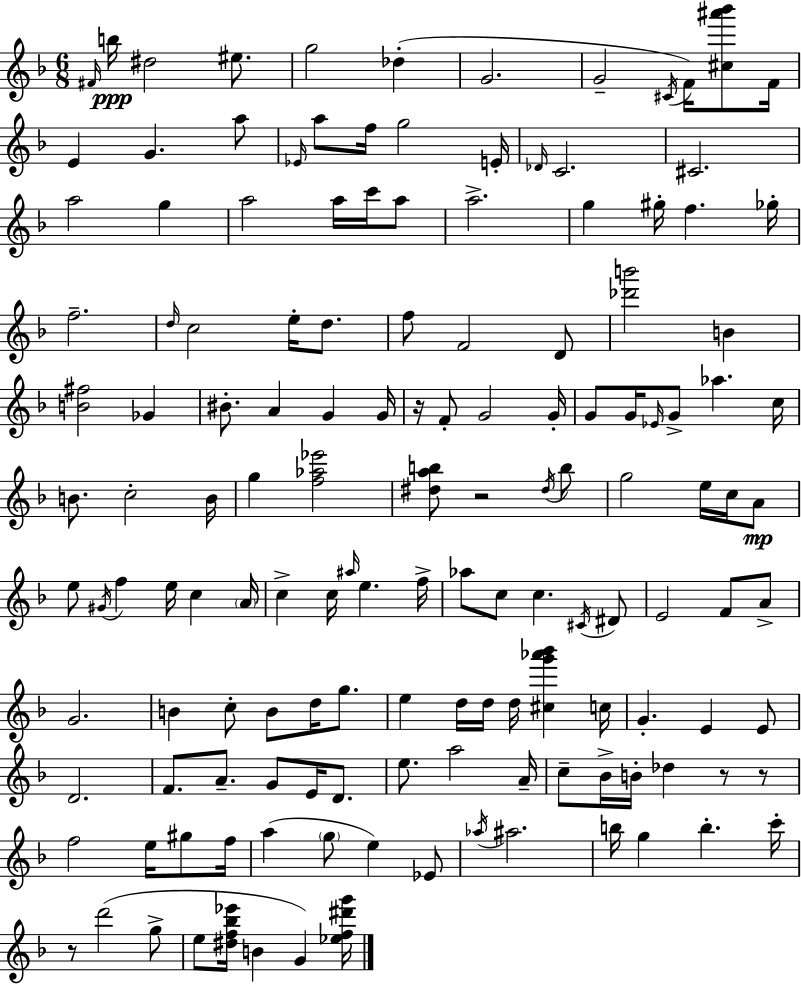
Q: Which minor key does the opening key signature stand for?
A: D minor